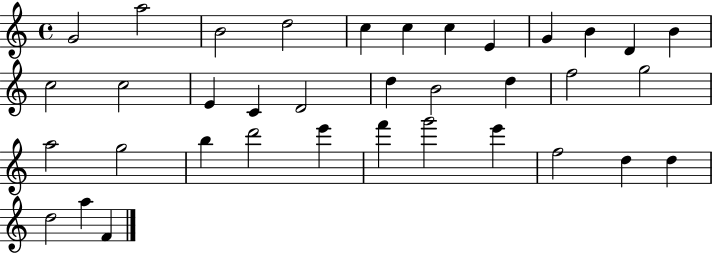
G4/h A5/h B4/h D5/h C5/q C5/q C5/q E4/q G4/q B4/q D4/q B4/q C5/h C5/h E4/q C4/q D4/h D5/q B4/h D5/q F5/h G5/h A5/h G5/h B5/q D6/h E6/q F6/q G6/h E6/q F5/h D5/q D5/q D5/h A5/q F4/q